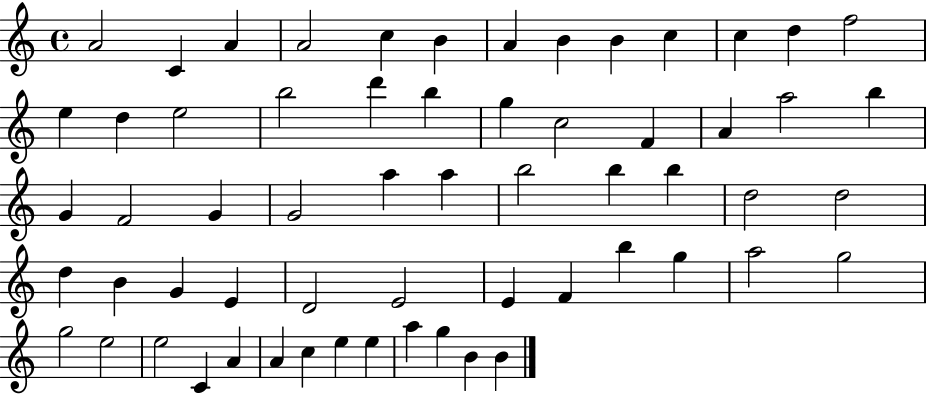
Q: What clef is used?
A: treble